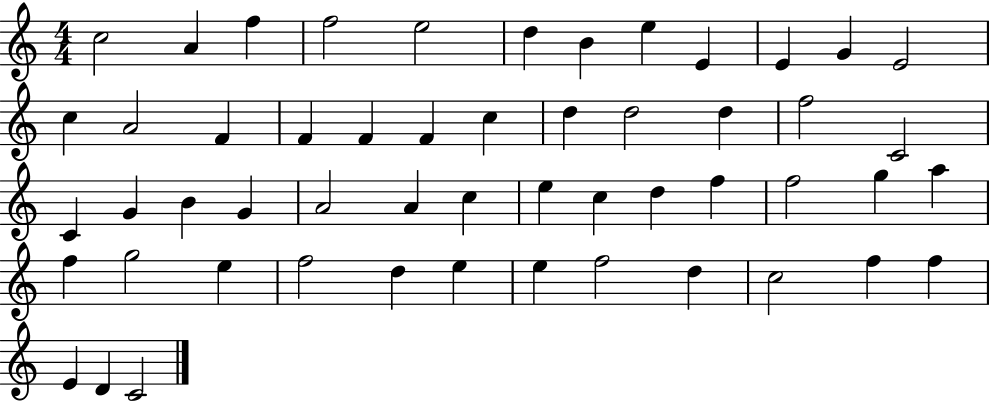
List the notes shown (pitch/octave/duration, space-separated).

C5/h A4/q F5/q F5/h E5/h D5/q B4/q E5/q E4/q E4/q G4/q E4/h C5/q A4/h F4/q F4/q F4/q F4/q C5/q D5/q D5/h D5/q F5/h C4/h C4/q G4/q B4/q G4/q A4/h A4/q C5/q E5/q C5/q D5/q F5/q F5/h G5/q A5/q F5/q G5/h E5/q F5/h D5/q E5/q E5/q F5/h D5/q C5/h F5/q F5/q E4/q D4/q C4/h